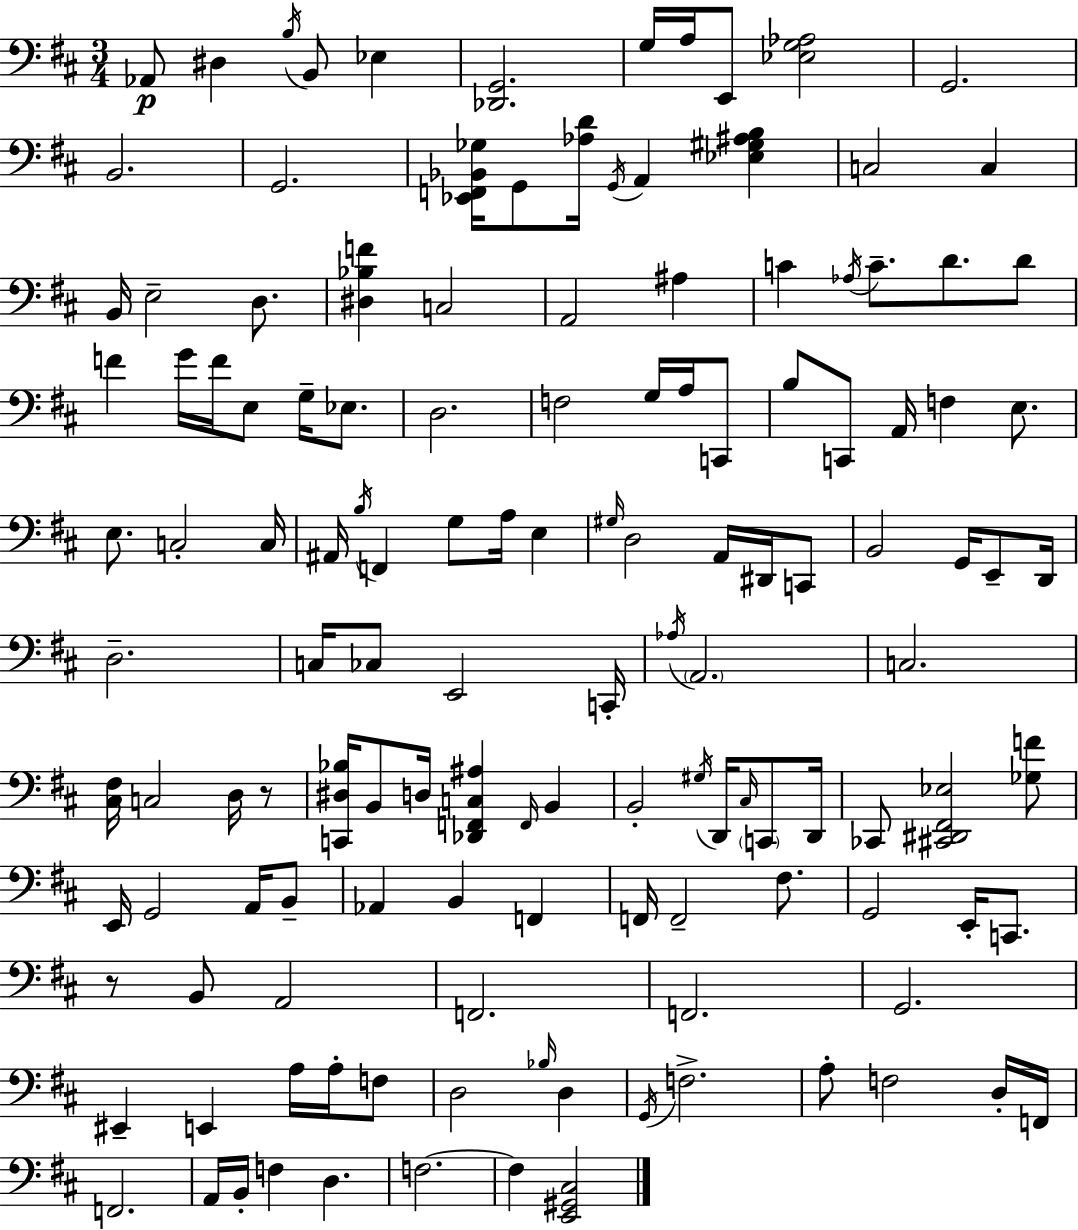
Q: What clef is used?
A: bass